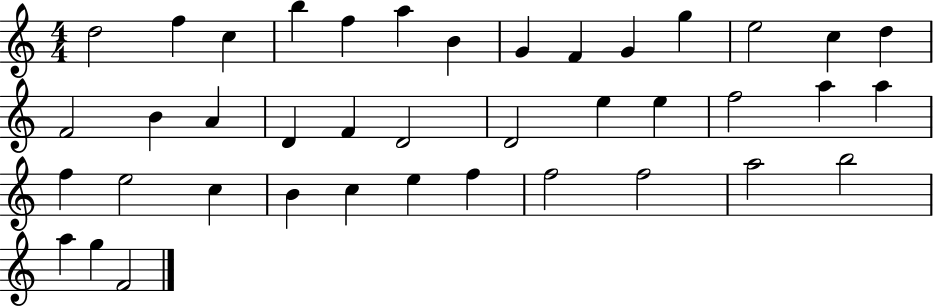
D5/h F5/q C5/q B5/q F5/q A5/q B4/q G4/q F4/q G4/q G5/q E5/h C5/q D5/q F4/h B4/q A4/q D4/q F4/q D4/h D4/h E5/q E5/q F5/h A5/q A5/q F5/q E5/h C5/q B4/q C5/q E5/q F5/q F5/h F5/h A5/h B5/h A5/q G5/q F4/h